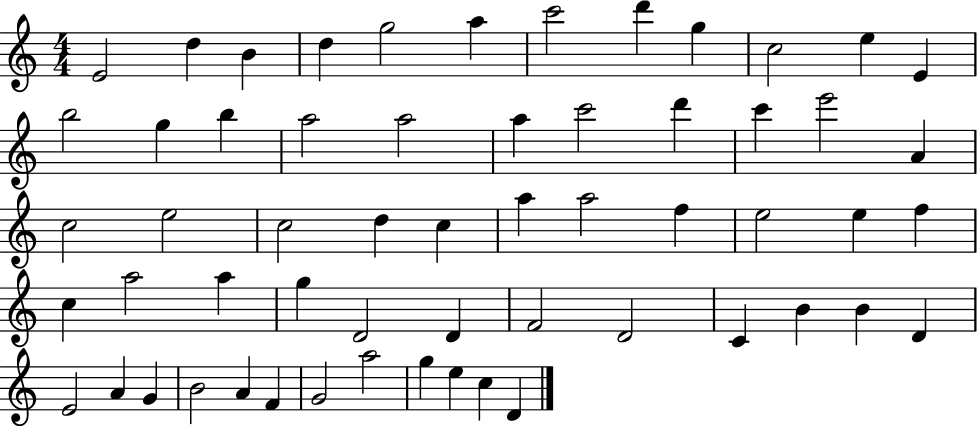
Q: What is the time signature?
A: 4/4